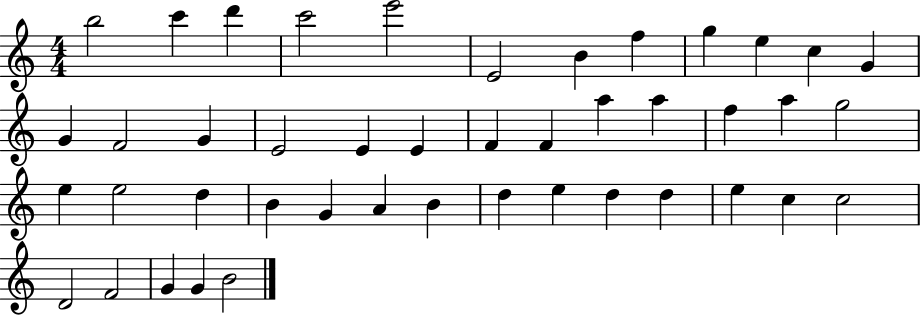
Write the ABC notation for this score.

X:1
T:
M:4/4
L:1/8
K:C
b4 c'2 d'2 | c'4 e'4 | E4 B2 f2 | g2 e2 c2 G2 |
G2 F4 G2 | E4 E2 E2 | F2 F2 a2 a2 | f2 a2 g4 |
e2 e4 d2 | B2 G2 A2 B2 | d2 e2 d2 d2 | e2 c2 c4 |
D4 F4 | G2 G2 B4 |]